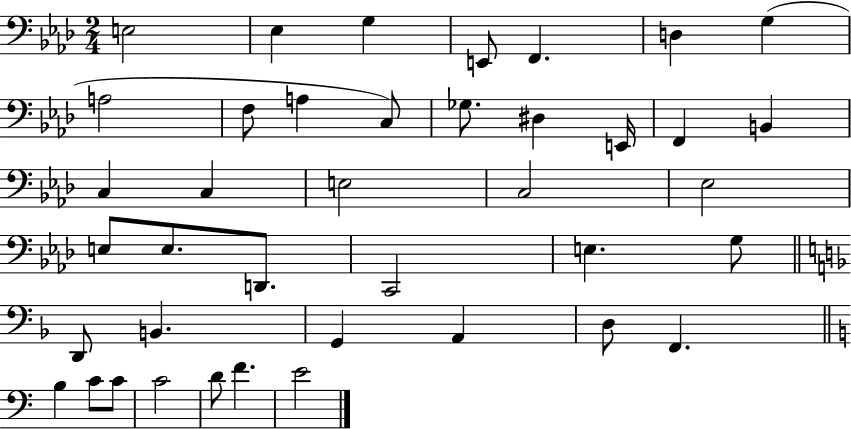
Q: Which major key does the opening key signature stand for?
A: Ab major